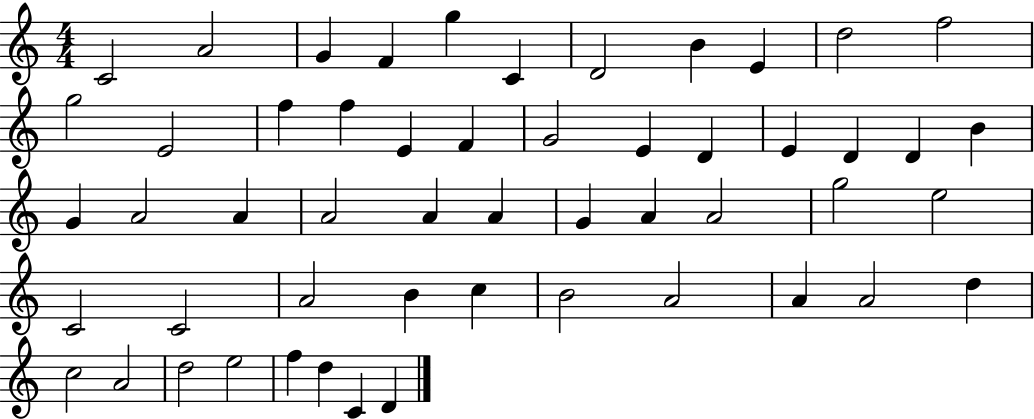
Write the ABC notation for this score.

X:1
T:
M:4/4
L:1/8
K:C
C4 A4 | G2 F2 g2 C2 | D4 B2 E2 | d4 f4 |
g4 E4 | f2 f2 E2 F2 | G4 E2 D2 | E2 D2 D2 B2 |
G2 A4 A2 | A4 A2 A2 | G2 A2 A4 | g4 e4 |
C4 C4 | A4 B2 c2 | B4 A4 | A2 A4 d2 |
c4 A4 | d4 e4 | f2 d2 C2 D2 |]